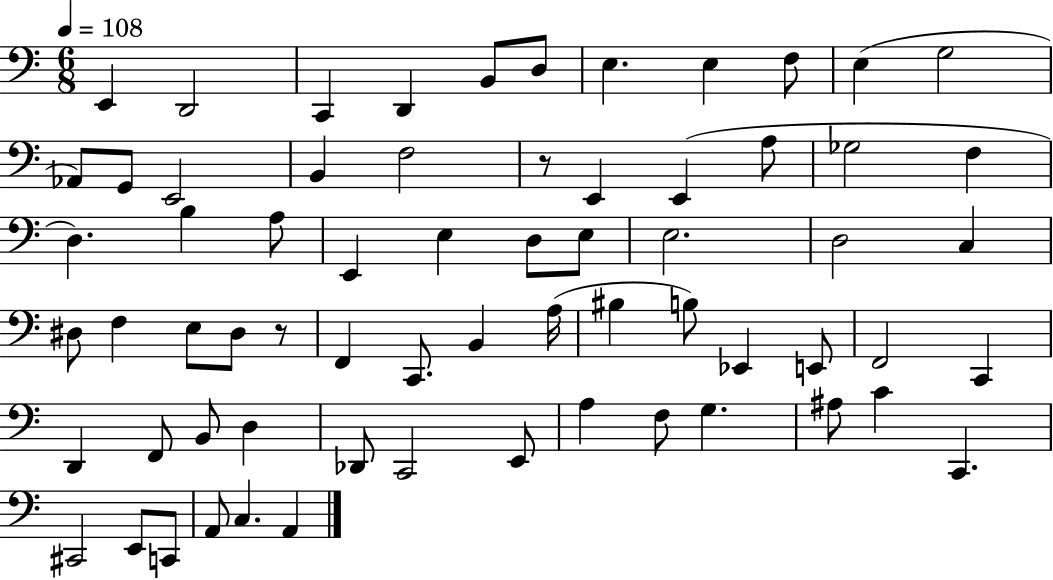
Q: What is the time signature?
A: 6/8